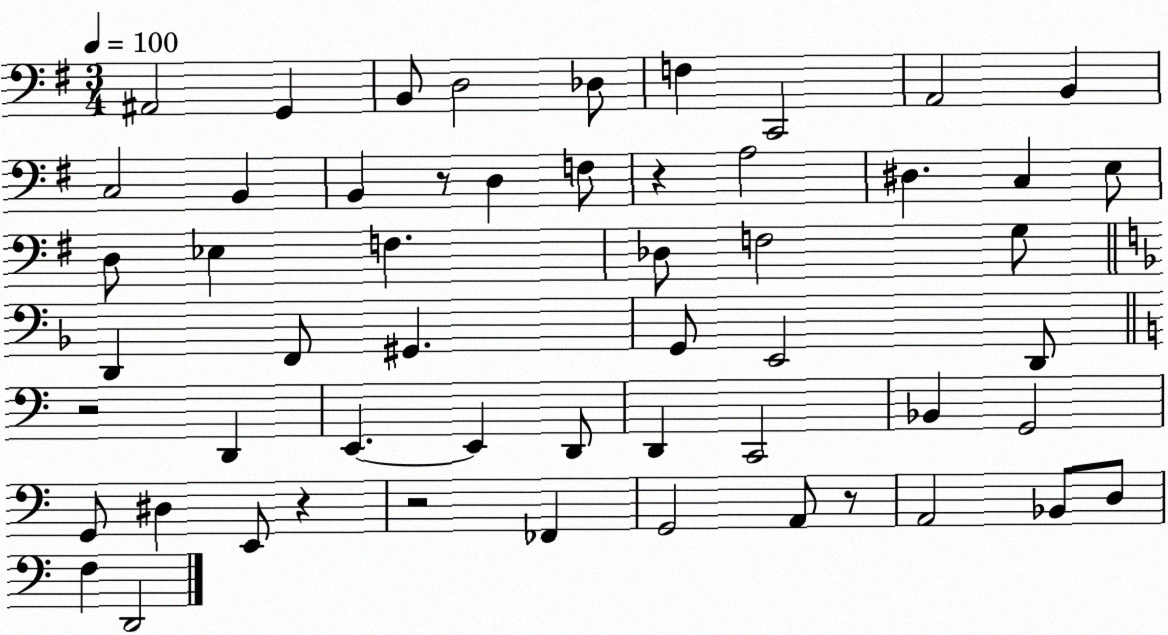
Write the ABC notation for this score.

X:1
T:
M:3/4
L:1/8
Q:1/4=100
K:G clef=bass
^A,,4 G,,2 | B,, D,4 _D, | =F,2 C,,4 | A,,4 B,,2 |
C,4 B,,2 | B,,2 z D,2 =F, | z2 A,4 | ^D,3 C,2 E, |
D, _E,2 =F,3 | _D, =F,4 G, ||
K:F clef=bass
D,,2 F,, ^G,,3 | G,, E,,4 D,, ||
K:C clef=bass
z4 D,,2 | E,,3- E,,2 D,, | D,,2 C,,4 | _B,,2 G,,4 |
G,, ^D,2 E,, z2 | z4 _F,,2 | G,,4 A,, z | A,,4 _B,, D, |
F,2 D,,4 |]